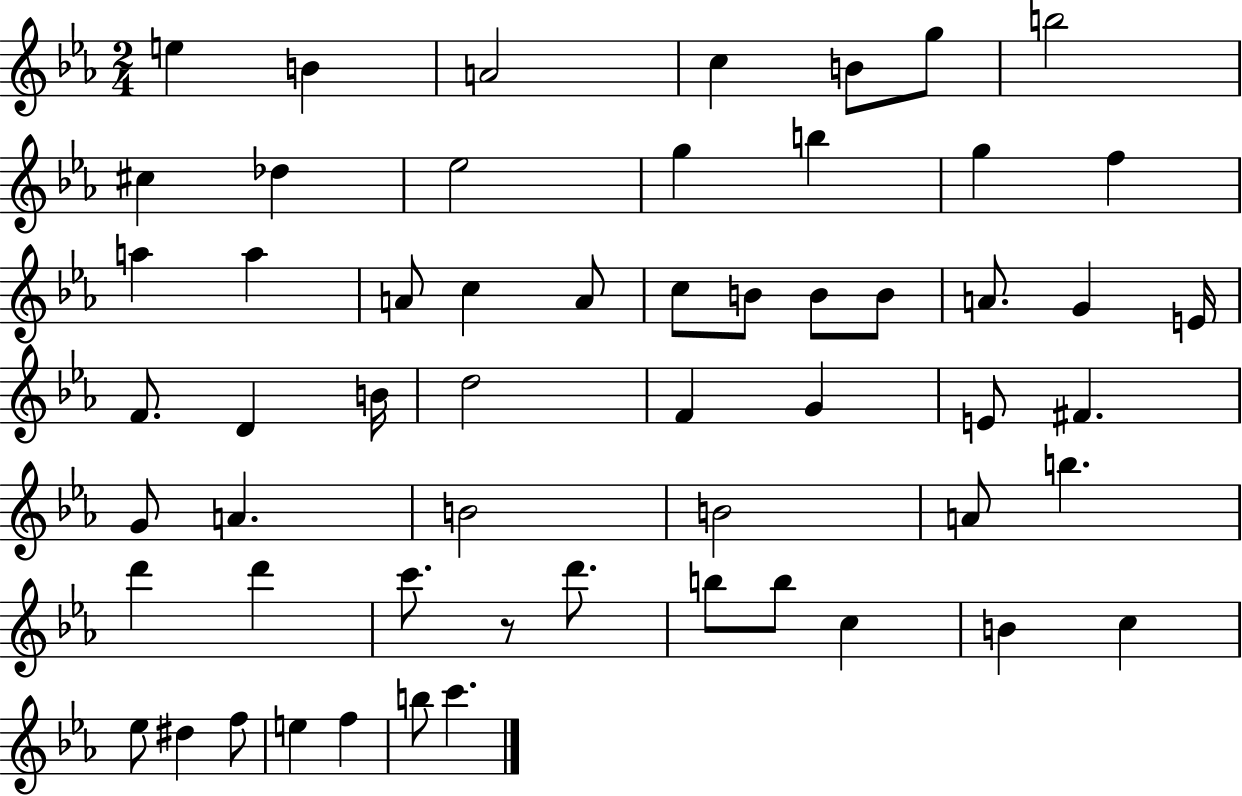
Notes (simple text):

E5/q B4/q A4/h C5/q B4/e G5/e B5/h C#5/q Db5/q Eb5/h G5/q B5/q G5/q F5/q A5/q A5/q A4/e C5/q A4/e C5/e B4/e B4/e B4/e A4/e. G4/q E4/s F4/e. D4/q B4/s D5/h F4/q G4/q E4/e F#4/q. G4/e A4/q. B4/h B4/h A4/e B5/q. D6/q D6/q C6/e. R/e D6/e. B5/e B5/e C5/q B4/q C5/q Eb5/e D#5/q F5/e E5/q F5/q B5/e C6/q.